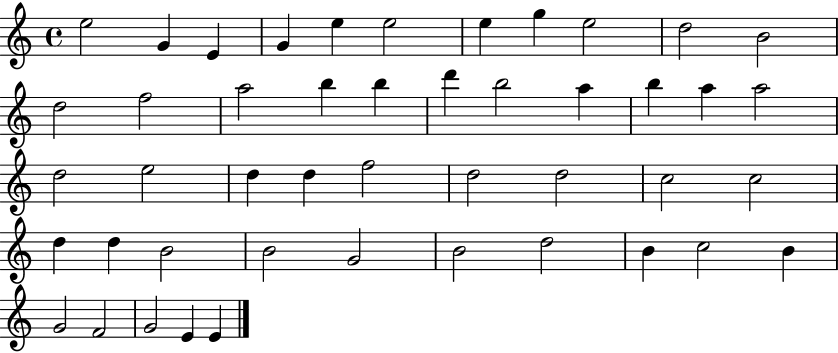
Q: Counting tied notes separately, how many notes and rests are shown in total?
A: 46